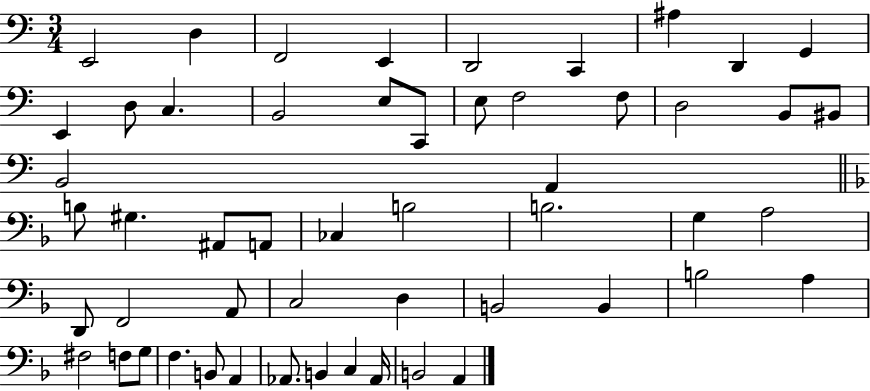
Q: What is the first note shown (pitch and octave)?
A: E2